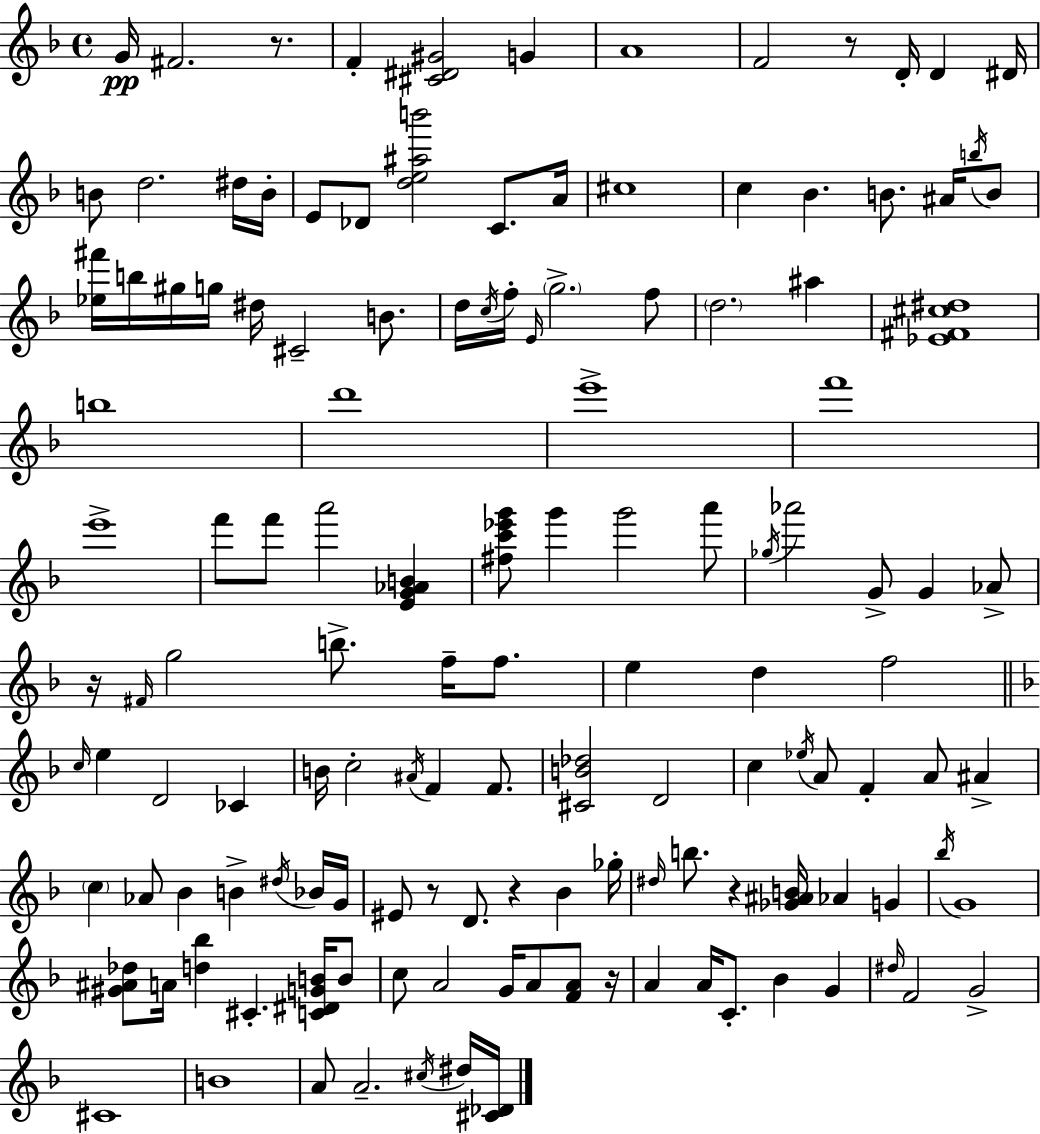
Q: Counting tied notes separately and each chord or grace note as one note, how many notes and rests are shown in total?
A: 136